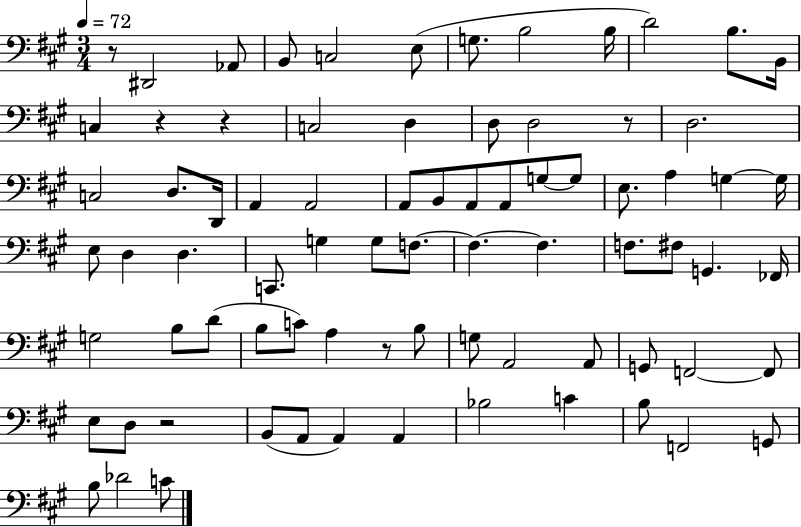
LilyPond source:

{
  \clef bass
  \numericTimeSignature
  \time 3/4
  \key a \major
  \tempo 4 = 72
  r8 dis,2 aes,8 | b,8 c2 e8( | g8. b2 b16 | d'2) b8. b,16 | \break c4 r4 r4 | c2 d4 | d8 d2 r8 | d2. | \break c2 d8. d,16 | a,4 a,2 | a,8 b,8 a,8 a,8 g8~ g8 | e8. a4 g4~ g16 | \break e8 d4 d4. | c,8. g4 g8 f8.~ | f4.~ f4. | f8. fis8 g,4. fes,16 | \break g2 b8 d'8( | b8 c'8) a4 r8 b8 | g8 a,2 a,8 | g,8 f,2~ f,8 | \break e8 d8 r2 | b,8( a,8 a,4) a,4 | bes2 c'4 | b8 f,2 g,8 | \break b8 des'2 c'8 | \bar "|."
}